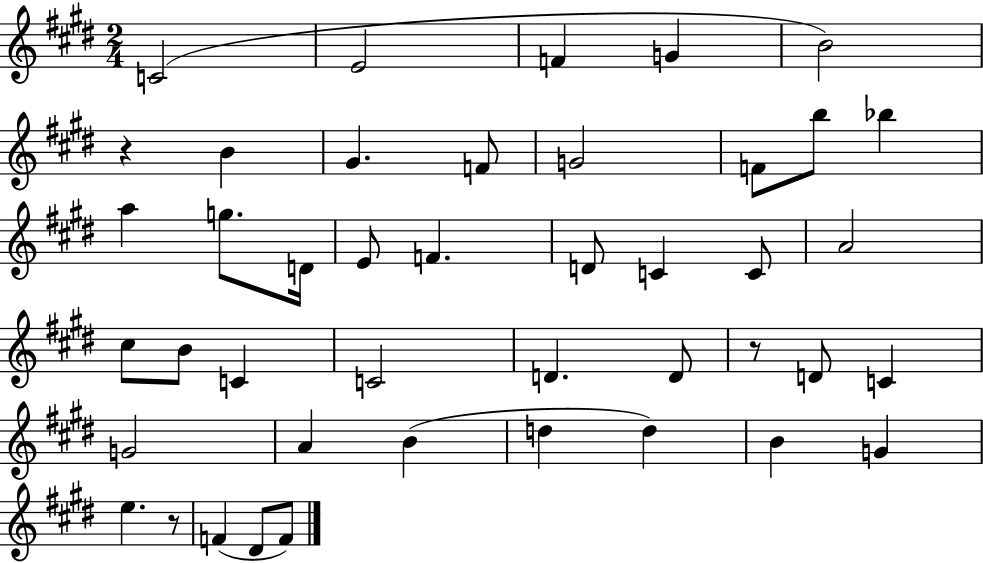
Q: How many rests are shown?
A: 3